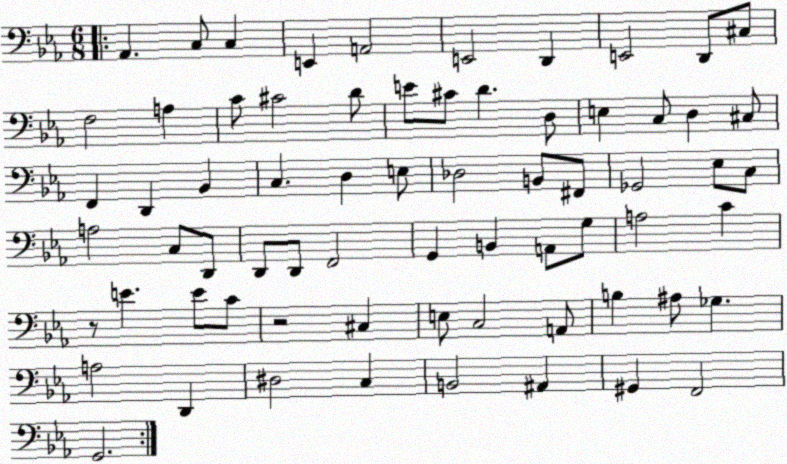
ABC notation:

X:1
T:
M:6/8
L:1/8
K:Eb clef=bass
|: A,,3 C, C,2 | =E,,2 =A,,4 | =E,,4 D,,2 | =E,,4 D,, ^C, |
F,4 =A,2 | C ^C4 D | =E ^C D3 D, | =E,2 C, D,2 ^C, |
F,,2 D,,2 B,,2 | C,3 D,2 =E, | _D,4 =B,, ^F,, | _G,,4 E, C, |
=A,4 C, D,, | D,, D,, F,,4 | G,,2 =B,,2 =A,, G, | =A,4 C2 |
z =E3 =E C | z4 ^C,2 | =E, C,4 =A,, | =B,2 ^A, _G,3 |
=A,4 D,,2 | ^D,4 C,2 | =B,,4 ^A,,2 | ^G,,2 F,,4 |
G,,6 :|